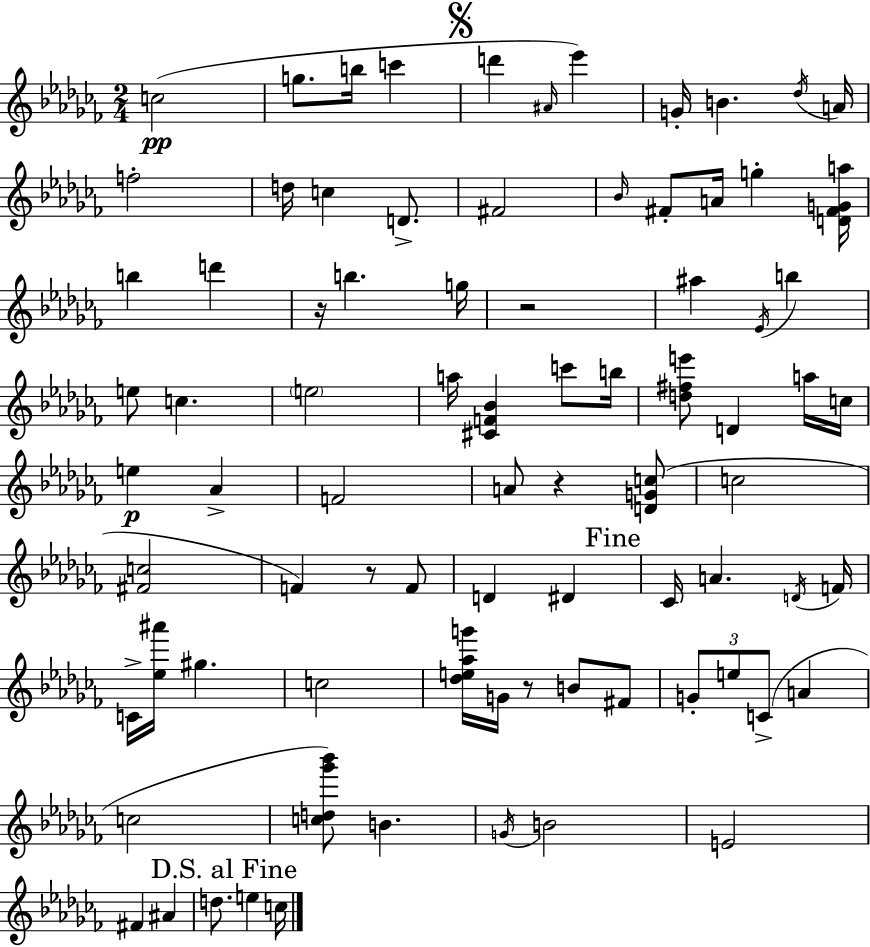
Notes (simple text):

C5/h G5/e. B5/s C6/q D6/q {A#4/s} Eb6/q G4/s B4/q. {Db5/s} A4/s F5/h D5/s C5/q D4/e. F#4/h {Bb4/s} F#4/e A4/s G5/q [D4,F#4,G4,A5]/s B5/q D6/q R/s B5/q. G5/s R/h A#5/q {Eb4/s} B5/q E5/e C5/q. E5/h A5/s [C#4,F4,Bb4]/q C6/e B5/s [D5,F#5,E6]/e D4/q A5/s C5/s E5/q Ab4/q F4/h A4/e R/q [D4,G4,C5]/e C5/h [F#4,C5]/h F4/q R/e F4/e D4/q D#4/q Cb4/s A4/q. {D4/s} F4/s C4/s [Eb5,A#6]/s G#5/q. C5/h [Db5,E5,Ab5,G6]/s G4/s R/e B4/e F#4/e 3(G4/e E5/e C4/e) A4/q C5/h [C5,D5,Gb6,Bb6]/e B4/q. {G4/s} B4/h E4/h F#4/q A#4/q D5/e. E5/q C5/s